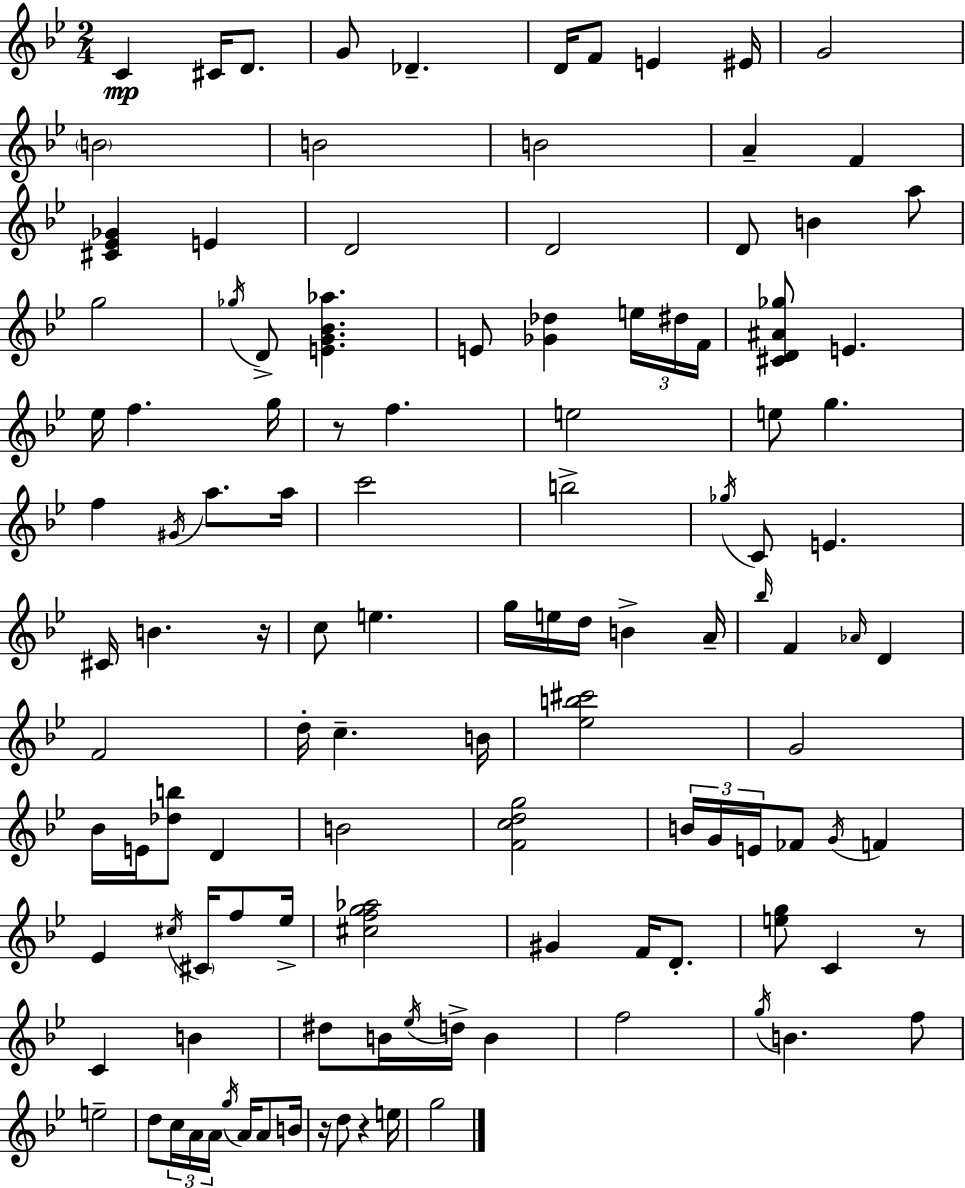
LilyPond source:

{
  \clef treble
  \numericTimeSignature
  \time 2/4
  \key g \minor
  c'4\mp cis'16 d'8. | g'8 des'4.-- | d'16 f'8 e'4 eis'16 | g'2 | \break \parenthesize b'2 | b'2 | b'2 | a'4-- f'4 | \break <cis' ees' ges'>4 e'4 | d'2 | d'2 | d'8 b'4 a''8 | \break g''2 | \acciaccatura { ges''16 } d'8-> <e' g' bes' aes''>4. | e'8 <ges' des''>4 \tuplet 3/2 { e''16 dis''16 f'16 } | <cis' d' ais' ges''>8 e'4. | \break ees''16 f''4. g''16 | r8 f''4. | e''2 | e''8 g''4. | \break f''4 \acciaccatura { gis'16 } a''8. a''16 | c'''2 | b''2-> | \acciaccatura { ges''16 } c'8 e'4. | \break cis'16 b'4. r16 | c''8 e''4. | g''16 e''16 d''16 b'4-> a'16-- | \grace { bes''16 } f'4 \grace { aes'16 } d'4 | \break f'2 | d''16-. c''4.-- b'16 | <ees'' b'' cis'''>2 | g'2 | \break bes'16 e'16 <des'' b''>8 d'4 | b'2 | <f' c'' d'' g''>2 | \tuplet 3/2 { b'16 g'16 e'16 } fes'8 \acciaccatura { g'16 } f'4 | \break ees'4 \acciaccatura { cis''16 } \parenthesize cis'16 f''8 ees''16-> | <cis'' f'' g'' aes''>2 | gis'4 f'16 d'8.-. | <e'' g''>8 c'4 r8 | \break c'4 b'4 | dis''8 b'16 \acciaccatura { ees''16 } d''16-> b'4 | f''2 | \acciaccatura { g''16 } b'4. f''8 | \break e''2-- | d''8 \tuplet 3/2 { c''16 a'16 a'16 } \acciaccatura { g''16 } a'16 a'8 b'16 | r16 d''8 r4 e''16 | g''2 | \break \bar "|."
}